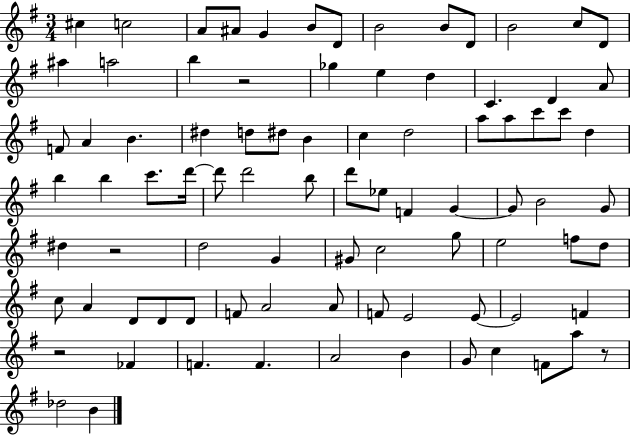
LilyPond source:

{
  \clef treble
  \numericTimeSignature
  \time 3/4
  \key g \major
  cis''4 c''2 | a'8 ais'8 g'4 b'8 d'8 | b'2 b'8 d'8 | b'2 c''8 d'8 | \break ais''4 a''2 | b''4 r2 | ges''4 e''4 d''4 | c'4. d'4 a'8 | \break f'8 a'4 b'4. | dis''4 d''8 dis''8 b'4 | c''4 d''2 | a''8 a''8 c'''8 c'''8 d''4 | \break b''4 b''4 c'''8. d'''16~ | d'''8 d'''2 b''8 | d'''8 ees''8 f'4 g'4~ | g'8 b'2 g'8 | \break dis''4 r2 | d''2 g'4 | gis'8 c''2 g''8 | e''2 f''8 d''8 | \break c''8 a'4 d'8 d'8 d'8 | f'8 a'2 a'8 | f'8 e'2 e'8~ | e'2 f'4 | \break r2 fes'4 | f'4. f'4. | a'2 b'4 | g'8 c''4 f'8 a''8 r8 | \break des''2 b'4 | \bar "|."
}